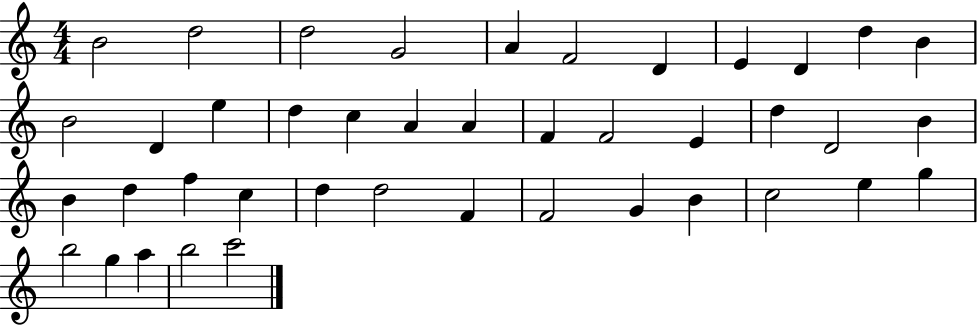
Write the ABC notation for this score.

X:1
T:
M:4/4
L:1/8
K:C
B4 d4 | d4 G4 | A2 F4 D2 | E2 D2 d2 B2 |
B4 D2 e2 | d2 c2 A2 A2 | F2 F4 E2 | d2 D4 B2 |
B2 d2 f2 c2 | d2 d4 F2 | F4 G2 B2 | c4 e2 g2 |
b4 g2 a2 | b4 c'4 |]